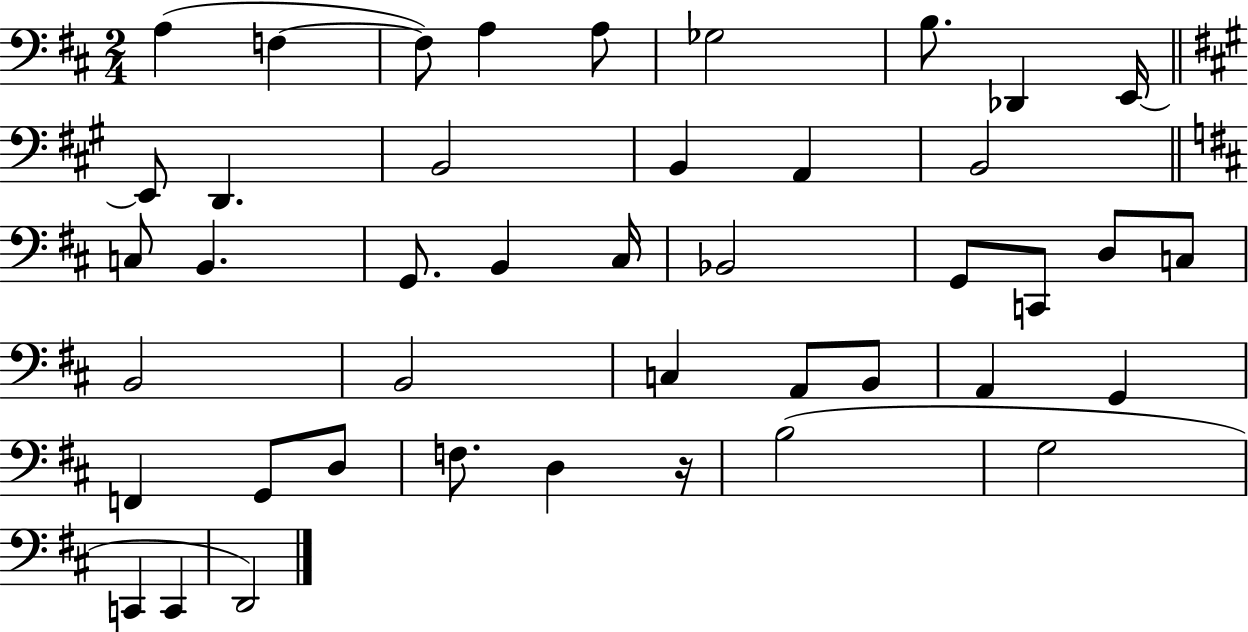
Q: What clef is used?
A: bass